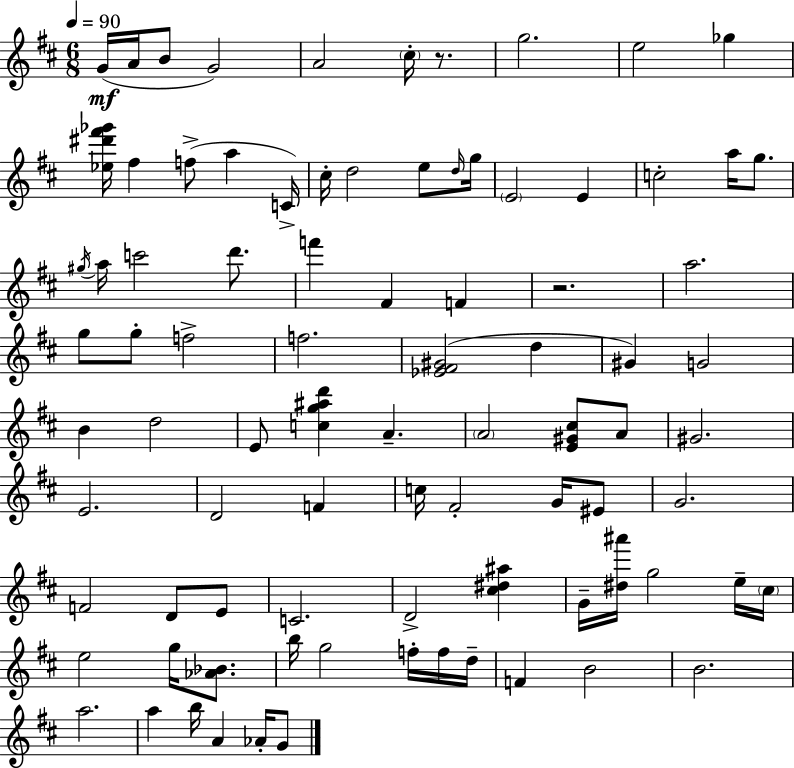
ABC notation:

X:1
T:
M:6/8
L:1/8
Q:1/4=90
K:D
(!mf!G/2 A/2 B G4) | A4 .c/2 z3/2 | g6 | e4 _g2 |
[_e^d'f'_g']/2 f2 (!accent!=f a2 !accent!=C/2) | .c/2 d4 e {d/2} g/2 | E4 E2 | .=c4 a/2 g3/2 |
{/^g/2} a/2 =c'4 d'3/2 | =f'2 ^F2 =F2 | z6 | a6 |
g .g !accent!=f4 | =f6 | ([_EF^G]4 d2 | ^G2) =G4 |
B2 d4 | E [=cg^ad']2 !tenuto!=A3 | A4 [E^Gc] A | ^G6 |
E6 | D4 =F2 | =c/2 .F4 G/2 ^E | G6 |
=F4 D E | =C6 | !accent!D4 [c^d^a]2 | !tenuto!G/2 [^d^a']/2 g4 !tenuto!e/2 c/2 |
e4 g/2 [_A_B]3/2 | b/2 g4 .=f/2 =f/2 !tenuto!d/2 | =F2 B4 | B6 |
a6 | a2 b/2 A2 ._A/2 G |]